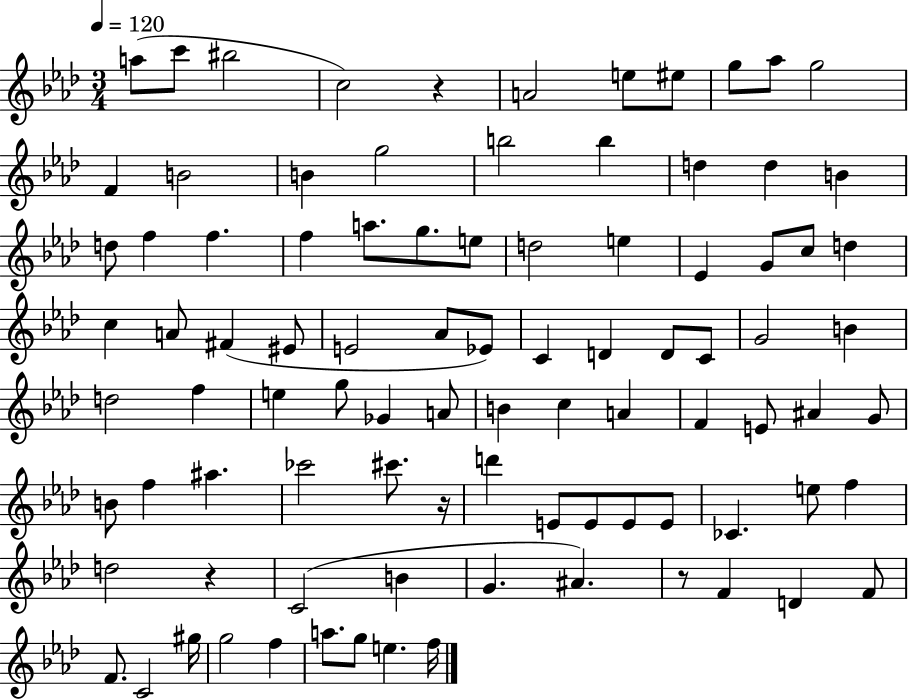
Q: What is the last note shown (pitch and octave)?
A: F5